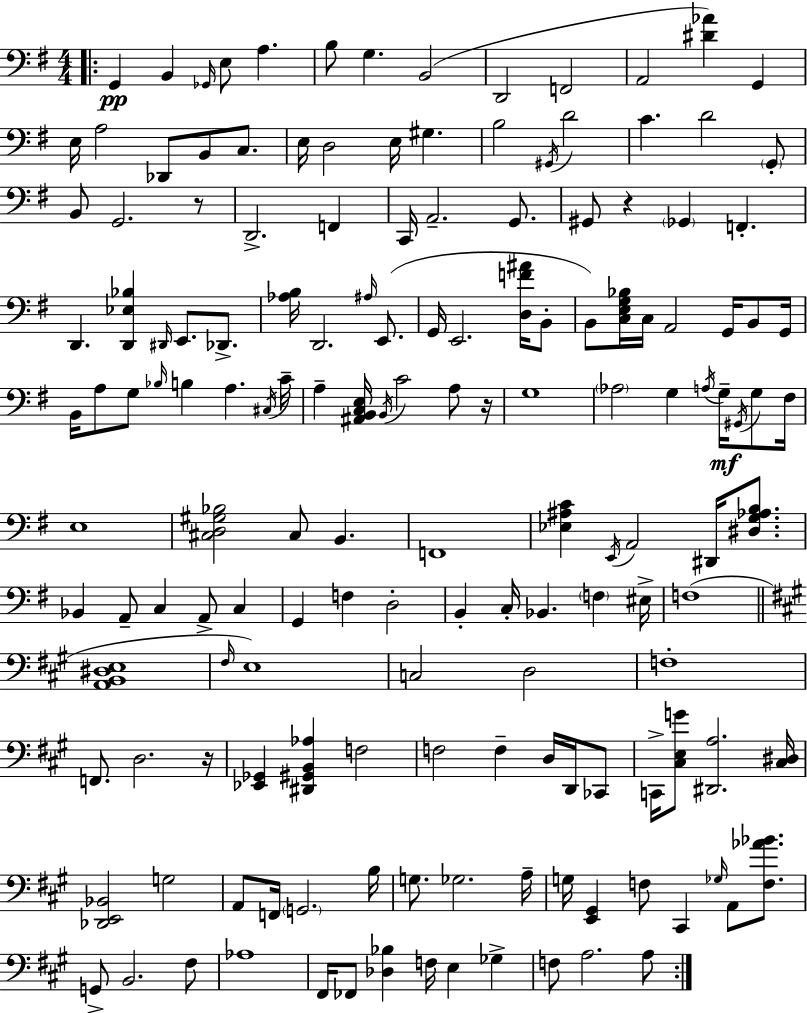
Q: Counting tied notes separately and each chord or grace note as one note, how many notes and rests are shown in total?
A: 156